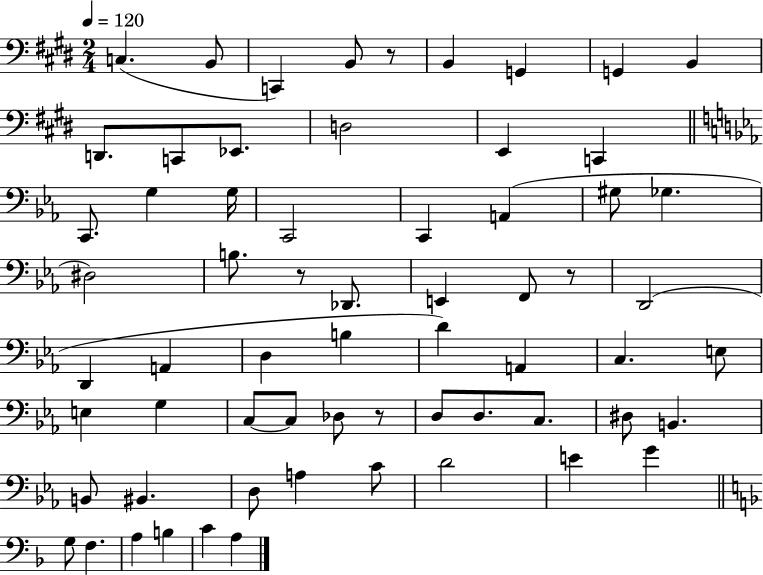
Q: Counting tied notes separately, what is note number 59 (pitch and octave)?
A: C4